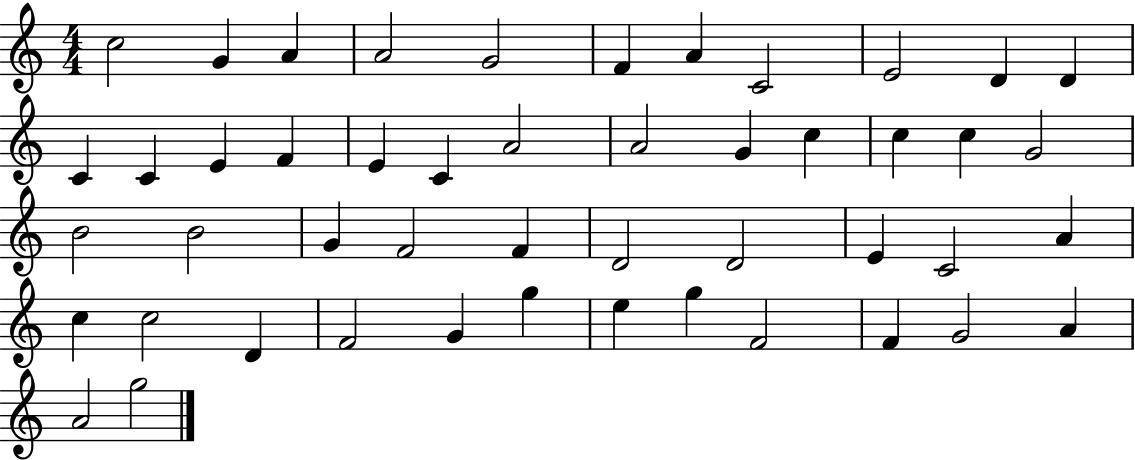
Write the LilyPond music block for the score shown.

{
  \clef treble
  \numericTimeSignature
  \time 4/4
  \key c \major
  c''2 g'4 a'4 | a'2 g'2 | f'4 a'4 c'2 | e'2 d'4 d'4 | \break c'4 c'4 e'4 f'4 | e'4 c'4 a'2 | a'2 g'4 c''4 | c''4 c''4 g'2 | \break b'2 b'2 | g'4 f'2 f'4 | d'2 d'2 | e'4 c'2 a'4 | \break c''4 c''2 d'4 | f'2 g'4 g''4 | e''4 g''4 f'2 | f'4 g'2 a'4 | \break a'2 g''2 | \bar "|."
}